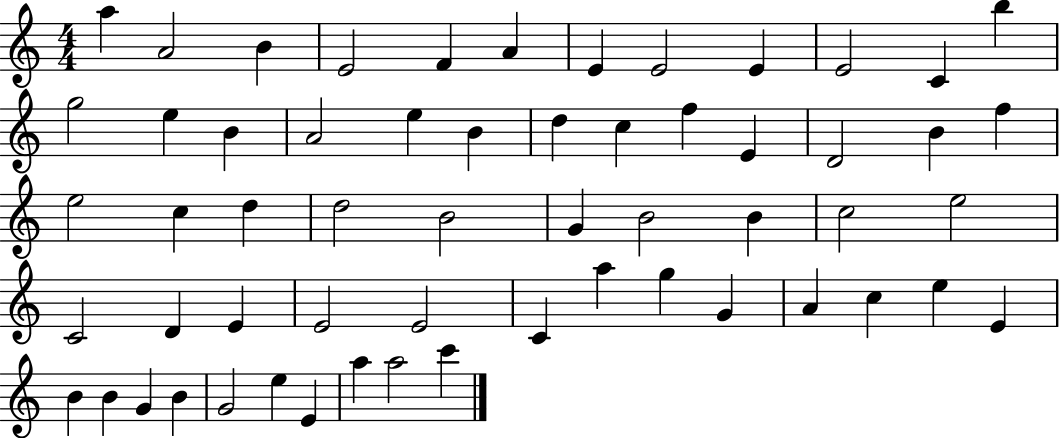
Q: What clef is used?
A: treble